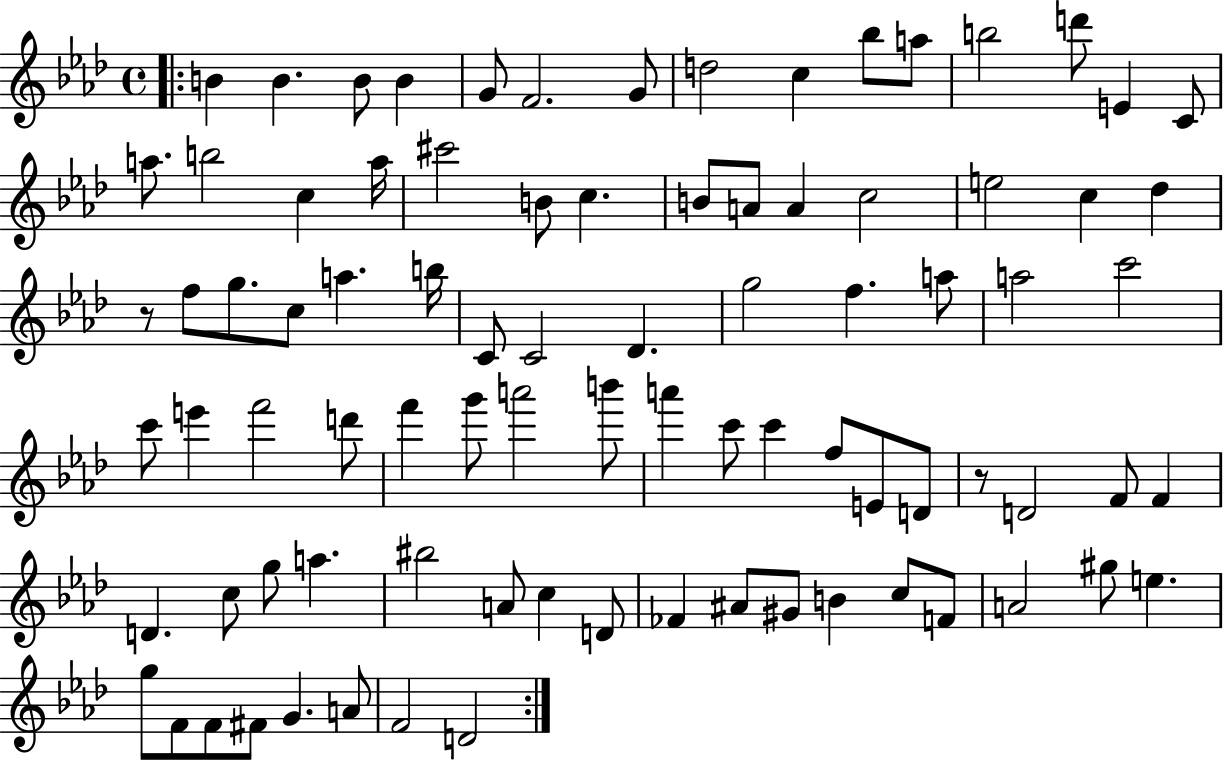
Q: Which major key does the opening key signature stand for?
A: Ab major